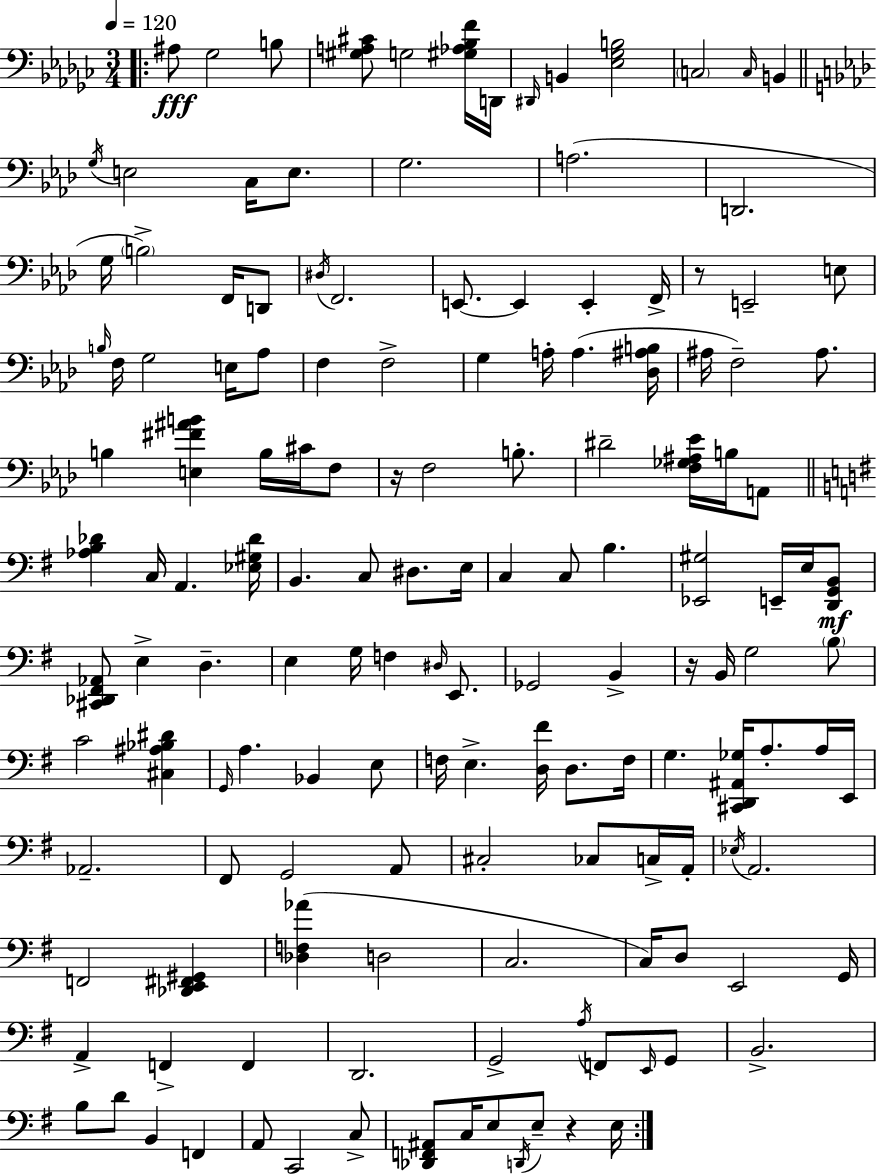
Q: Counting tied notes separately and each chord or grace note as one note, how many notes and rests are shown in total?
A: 147